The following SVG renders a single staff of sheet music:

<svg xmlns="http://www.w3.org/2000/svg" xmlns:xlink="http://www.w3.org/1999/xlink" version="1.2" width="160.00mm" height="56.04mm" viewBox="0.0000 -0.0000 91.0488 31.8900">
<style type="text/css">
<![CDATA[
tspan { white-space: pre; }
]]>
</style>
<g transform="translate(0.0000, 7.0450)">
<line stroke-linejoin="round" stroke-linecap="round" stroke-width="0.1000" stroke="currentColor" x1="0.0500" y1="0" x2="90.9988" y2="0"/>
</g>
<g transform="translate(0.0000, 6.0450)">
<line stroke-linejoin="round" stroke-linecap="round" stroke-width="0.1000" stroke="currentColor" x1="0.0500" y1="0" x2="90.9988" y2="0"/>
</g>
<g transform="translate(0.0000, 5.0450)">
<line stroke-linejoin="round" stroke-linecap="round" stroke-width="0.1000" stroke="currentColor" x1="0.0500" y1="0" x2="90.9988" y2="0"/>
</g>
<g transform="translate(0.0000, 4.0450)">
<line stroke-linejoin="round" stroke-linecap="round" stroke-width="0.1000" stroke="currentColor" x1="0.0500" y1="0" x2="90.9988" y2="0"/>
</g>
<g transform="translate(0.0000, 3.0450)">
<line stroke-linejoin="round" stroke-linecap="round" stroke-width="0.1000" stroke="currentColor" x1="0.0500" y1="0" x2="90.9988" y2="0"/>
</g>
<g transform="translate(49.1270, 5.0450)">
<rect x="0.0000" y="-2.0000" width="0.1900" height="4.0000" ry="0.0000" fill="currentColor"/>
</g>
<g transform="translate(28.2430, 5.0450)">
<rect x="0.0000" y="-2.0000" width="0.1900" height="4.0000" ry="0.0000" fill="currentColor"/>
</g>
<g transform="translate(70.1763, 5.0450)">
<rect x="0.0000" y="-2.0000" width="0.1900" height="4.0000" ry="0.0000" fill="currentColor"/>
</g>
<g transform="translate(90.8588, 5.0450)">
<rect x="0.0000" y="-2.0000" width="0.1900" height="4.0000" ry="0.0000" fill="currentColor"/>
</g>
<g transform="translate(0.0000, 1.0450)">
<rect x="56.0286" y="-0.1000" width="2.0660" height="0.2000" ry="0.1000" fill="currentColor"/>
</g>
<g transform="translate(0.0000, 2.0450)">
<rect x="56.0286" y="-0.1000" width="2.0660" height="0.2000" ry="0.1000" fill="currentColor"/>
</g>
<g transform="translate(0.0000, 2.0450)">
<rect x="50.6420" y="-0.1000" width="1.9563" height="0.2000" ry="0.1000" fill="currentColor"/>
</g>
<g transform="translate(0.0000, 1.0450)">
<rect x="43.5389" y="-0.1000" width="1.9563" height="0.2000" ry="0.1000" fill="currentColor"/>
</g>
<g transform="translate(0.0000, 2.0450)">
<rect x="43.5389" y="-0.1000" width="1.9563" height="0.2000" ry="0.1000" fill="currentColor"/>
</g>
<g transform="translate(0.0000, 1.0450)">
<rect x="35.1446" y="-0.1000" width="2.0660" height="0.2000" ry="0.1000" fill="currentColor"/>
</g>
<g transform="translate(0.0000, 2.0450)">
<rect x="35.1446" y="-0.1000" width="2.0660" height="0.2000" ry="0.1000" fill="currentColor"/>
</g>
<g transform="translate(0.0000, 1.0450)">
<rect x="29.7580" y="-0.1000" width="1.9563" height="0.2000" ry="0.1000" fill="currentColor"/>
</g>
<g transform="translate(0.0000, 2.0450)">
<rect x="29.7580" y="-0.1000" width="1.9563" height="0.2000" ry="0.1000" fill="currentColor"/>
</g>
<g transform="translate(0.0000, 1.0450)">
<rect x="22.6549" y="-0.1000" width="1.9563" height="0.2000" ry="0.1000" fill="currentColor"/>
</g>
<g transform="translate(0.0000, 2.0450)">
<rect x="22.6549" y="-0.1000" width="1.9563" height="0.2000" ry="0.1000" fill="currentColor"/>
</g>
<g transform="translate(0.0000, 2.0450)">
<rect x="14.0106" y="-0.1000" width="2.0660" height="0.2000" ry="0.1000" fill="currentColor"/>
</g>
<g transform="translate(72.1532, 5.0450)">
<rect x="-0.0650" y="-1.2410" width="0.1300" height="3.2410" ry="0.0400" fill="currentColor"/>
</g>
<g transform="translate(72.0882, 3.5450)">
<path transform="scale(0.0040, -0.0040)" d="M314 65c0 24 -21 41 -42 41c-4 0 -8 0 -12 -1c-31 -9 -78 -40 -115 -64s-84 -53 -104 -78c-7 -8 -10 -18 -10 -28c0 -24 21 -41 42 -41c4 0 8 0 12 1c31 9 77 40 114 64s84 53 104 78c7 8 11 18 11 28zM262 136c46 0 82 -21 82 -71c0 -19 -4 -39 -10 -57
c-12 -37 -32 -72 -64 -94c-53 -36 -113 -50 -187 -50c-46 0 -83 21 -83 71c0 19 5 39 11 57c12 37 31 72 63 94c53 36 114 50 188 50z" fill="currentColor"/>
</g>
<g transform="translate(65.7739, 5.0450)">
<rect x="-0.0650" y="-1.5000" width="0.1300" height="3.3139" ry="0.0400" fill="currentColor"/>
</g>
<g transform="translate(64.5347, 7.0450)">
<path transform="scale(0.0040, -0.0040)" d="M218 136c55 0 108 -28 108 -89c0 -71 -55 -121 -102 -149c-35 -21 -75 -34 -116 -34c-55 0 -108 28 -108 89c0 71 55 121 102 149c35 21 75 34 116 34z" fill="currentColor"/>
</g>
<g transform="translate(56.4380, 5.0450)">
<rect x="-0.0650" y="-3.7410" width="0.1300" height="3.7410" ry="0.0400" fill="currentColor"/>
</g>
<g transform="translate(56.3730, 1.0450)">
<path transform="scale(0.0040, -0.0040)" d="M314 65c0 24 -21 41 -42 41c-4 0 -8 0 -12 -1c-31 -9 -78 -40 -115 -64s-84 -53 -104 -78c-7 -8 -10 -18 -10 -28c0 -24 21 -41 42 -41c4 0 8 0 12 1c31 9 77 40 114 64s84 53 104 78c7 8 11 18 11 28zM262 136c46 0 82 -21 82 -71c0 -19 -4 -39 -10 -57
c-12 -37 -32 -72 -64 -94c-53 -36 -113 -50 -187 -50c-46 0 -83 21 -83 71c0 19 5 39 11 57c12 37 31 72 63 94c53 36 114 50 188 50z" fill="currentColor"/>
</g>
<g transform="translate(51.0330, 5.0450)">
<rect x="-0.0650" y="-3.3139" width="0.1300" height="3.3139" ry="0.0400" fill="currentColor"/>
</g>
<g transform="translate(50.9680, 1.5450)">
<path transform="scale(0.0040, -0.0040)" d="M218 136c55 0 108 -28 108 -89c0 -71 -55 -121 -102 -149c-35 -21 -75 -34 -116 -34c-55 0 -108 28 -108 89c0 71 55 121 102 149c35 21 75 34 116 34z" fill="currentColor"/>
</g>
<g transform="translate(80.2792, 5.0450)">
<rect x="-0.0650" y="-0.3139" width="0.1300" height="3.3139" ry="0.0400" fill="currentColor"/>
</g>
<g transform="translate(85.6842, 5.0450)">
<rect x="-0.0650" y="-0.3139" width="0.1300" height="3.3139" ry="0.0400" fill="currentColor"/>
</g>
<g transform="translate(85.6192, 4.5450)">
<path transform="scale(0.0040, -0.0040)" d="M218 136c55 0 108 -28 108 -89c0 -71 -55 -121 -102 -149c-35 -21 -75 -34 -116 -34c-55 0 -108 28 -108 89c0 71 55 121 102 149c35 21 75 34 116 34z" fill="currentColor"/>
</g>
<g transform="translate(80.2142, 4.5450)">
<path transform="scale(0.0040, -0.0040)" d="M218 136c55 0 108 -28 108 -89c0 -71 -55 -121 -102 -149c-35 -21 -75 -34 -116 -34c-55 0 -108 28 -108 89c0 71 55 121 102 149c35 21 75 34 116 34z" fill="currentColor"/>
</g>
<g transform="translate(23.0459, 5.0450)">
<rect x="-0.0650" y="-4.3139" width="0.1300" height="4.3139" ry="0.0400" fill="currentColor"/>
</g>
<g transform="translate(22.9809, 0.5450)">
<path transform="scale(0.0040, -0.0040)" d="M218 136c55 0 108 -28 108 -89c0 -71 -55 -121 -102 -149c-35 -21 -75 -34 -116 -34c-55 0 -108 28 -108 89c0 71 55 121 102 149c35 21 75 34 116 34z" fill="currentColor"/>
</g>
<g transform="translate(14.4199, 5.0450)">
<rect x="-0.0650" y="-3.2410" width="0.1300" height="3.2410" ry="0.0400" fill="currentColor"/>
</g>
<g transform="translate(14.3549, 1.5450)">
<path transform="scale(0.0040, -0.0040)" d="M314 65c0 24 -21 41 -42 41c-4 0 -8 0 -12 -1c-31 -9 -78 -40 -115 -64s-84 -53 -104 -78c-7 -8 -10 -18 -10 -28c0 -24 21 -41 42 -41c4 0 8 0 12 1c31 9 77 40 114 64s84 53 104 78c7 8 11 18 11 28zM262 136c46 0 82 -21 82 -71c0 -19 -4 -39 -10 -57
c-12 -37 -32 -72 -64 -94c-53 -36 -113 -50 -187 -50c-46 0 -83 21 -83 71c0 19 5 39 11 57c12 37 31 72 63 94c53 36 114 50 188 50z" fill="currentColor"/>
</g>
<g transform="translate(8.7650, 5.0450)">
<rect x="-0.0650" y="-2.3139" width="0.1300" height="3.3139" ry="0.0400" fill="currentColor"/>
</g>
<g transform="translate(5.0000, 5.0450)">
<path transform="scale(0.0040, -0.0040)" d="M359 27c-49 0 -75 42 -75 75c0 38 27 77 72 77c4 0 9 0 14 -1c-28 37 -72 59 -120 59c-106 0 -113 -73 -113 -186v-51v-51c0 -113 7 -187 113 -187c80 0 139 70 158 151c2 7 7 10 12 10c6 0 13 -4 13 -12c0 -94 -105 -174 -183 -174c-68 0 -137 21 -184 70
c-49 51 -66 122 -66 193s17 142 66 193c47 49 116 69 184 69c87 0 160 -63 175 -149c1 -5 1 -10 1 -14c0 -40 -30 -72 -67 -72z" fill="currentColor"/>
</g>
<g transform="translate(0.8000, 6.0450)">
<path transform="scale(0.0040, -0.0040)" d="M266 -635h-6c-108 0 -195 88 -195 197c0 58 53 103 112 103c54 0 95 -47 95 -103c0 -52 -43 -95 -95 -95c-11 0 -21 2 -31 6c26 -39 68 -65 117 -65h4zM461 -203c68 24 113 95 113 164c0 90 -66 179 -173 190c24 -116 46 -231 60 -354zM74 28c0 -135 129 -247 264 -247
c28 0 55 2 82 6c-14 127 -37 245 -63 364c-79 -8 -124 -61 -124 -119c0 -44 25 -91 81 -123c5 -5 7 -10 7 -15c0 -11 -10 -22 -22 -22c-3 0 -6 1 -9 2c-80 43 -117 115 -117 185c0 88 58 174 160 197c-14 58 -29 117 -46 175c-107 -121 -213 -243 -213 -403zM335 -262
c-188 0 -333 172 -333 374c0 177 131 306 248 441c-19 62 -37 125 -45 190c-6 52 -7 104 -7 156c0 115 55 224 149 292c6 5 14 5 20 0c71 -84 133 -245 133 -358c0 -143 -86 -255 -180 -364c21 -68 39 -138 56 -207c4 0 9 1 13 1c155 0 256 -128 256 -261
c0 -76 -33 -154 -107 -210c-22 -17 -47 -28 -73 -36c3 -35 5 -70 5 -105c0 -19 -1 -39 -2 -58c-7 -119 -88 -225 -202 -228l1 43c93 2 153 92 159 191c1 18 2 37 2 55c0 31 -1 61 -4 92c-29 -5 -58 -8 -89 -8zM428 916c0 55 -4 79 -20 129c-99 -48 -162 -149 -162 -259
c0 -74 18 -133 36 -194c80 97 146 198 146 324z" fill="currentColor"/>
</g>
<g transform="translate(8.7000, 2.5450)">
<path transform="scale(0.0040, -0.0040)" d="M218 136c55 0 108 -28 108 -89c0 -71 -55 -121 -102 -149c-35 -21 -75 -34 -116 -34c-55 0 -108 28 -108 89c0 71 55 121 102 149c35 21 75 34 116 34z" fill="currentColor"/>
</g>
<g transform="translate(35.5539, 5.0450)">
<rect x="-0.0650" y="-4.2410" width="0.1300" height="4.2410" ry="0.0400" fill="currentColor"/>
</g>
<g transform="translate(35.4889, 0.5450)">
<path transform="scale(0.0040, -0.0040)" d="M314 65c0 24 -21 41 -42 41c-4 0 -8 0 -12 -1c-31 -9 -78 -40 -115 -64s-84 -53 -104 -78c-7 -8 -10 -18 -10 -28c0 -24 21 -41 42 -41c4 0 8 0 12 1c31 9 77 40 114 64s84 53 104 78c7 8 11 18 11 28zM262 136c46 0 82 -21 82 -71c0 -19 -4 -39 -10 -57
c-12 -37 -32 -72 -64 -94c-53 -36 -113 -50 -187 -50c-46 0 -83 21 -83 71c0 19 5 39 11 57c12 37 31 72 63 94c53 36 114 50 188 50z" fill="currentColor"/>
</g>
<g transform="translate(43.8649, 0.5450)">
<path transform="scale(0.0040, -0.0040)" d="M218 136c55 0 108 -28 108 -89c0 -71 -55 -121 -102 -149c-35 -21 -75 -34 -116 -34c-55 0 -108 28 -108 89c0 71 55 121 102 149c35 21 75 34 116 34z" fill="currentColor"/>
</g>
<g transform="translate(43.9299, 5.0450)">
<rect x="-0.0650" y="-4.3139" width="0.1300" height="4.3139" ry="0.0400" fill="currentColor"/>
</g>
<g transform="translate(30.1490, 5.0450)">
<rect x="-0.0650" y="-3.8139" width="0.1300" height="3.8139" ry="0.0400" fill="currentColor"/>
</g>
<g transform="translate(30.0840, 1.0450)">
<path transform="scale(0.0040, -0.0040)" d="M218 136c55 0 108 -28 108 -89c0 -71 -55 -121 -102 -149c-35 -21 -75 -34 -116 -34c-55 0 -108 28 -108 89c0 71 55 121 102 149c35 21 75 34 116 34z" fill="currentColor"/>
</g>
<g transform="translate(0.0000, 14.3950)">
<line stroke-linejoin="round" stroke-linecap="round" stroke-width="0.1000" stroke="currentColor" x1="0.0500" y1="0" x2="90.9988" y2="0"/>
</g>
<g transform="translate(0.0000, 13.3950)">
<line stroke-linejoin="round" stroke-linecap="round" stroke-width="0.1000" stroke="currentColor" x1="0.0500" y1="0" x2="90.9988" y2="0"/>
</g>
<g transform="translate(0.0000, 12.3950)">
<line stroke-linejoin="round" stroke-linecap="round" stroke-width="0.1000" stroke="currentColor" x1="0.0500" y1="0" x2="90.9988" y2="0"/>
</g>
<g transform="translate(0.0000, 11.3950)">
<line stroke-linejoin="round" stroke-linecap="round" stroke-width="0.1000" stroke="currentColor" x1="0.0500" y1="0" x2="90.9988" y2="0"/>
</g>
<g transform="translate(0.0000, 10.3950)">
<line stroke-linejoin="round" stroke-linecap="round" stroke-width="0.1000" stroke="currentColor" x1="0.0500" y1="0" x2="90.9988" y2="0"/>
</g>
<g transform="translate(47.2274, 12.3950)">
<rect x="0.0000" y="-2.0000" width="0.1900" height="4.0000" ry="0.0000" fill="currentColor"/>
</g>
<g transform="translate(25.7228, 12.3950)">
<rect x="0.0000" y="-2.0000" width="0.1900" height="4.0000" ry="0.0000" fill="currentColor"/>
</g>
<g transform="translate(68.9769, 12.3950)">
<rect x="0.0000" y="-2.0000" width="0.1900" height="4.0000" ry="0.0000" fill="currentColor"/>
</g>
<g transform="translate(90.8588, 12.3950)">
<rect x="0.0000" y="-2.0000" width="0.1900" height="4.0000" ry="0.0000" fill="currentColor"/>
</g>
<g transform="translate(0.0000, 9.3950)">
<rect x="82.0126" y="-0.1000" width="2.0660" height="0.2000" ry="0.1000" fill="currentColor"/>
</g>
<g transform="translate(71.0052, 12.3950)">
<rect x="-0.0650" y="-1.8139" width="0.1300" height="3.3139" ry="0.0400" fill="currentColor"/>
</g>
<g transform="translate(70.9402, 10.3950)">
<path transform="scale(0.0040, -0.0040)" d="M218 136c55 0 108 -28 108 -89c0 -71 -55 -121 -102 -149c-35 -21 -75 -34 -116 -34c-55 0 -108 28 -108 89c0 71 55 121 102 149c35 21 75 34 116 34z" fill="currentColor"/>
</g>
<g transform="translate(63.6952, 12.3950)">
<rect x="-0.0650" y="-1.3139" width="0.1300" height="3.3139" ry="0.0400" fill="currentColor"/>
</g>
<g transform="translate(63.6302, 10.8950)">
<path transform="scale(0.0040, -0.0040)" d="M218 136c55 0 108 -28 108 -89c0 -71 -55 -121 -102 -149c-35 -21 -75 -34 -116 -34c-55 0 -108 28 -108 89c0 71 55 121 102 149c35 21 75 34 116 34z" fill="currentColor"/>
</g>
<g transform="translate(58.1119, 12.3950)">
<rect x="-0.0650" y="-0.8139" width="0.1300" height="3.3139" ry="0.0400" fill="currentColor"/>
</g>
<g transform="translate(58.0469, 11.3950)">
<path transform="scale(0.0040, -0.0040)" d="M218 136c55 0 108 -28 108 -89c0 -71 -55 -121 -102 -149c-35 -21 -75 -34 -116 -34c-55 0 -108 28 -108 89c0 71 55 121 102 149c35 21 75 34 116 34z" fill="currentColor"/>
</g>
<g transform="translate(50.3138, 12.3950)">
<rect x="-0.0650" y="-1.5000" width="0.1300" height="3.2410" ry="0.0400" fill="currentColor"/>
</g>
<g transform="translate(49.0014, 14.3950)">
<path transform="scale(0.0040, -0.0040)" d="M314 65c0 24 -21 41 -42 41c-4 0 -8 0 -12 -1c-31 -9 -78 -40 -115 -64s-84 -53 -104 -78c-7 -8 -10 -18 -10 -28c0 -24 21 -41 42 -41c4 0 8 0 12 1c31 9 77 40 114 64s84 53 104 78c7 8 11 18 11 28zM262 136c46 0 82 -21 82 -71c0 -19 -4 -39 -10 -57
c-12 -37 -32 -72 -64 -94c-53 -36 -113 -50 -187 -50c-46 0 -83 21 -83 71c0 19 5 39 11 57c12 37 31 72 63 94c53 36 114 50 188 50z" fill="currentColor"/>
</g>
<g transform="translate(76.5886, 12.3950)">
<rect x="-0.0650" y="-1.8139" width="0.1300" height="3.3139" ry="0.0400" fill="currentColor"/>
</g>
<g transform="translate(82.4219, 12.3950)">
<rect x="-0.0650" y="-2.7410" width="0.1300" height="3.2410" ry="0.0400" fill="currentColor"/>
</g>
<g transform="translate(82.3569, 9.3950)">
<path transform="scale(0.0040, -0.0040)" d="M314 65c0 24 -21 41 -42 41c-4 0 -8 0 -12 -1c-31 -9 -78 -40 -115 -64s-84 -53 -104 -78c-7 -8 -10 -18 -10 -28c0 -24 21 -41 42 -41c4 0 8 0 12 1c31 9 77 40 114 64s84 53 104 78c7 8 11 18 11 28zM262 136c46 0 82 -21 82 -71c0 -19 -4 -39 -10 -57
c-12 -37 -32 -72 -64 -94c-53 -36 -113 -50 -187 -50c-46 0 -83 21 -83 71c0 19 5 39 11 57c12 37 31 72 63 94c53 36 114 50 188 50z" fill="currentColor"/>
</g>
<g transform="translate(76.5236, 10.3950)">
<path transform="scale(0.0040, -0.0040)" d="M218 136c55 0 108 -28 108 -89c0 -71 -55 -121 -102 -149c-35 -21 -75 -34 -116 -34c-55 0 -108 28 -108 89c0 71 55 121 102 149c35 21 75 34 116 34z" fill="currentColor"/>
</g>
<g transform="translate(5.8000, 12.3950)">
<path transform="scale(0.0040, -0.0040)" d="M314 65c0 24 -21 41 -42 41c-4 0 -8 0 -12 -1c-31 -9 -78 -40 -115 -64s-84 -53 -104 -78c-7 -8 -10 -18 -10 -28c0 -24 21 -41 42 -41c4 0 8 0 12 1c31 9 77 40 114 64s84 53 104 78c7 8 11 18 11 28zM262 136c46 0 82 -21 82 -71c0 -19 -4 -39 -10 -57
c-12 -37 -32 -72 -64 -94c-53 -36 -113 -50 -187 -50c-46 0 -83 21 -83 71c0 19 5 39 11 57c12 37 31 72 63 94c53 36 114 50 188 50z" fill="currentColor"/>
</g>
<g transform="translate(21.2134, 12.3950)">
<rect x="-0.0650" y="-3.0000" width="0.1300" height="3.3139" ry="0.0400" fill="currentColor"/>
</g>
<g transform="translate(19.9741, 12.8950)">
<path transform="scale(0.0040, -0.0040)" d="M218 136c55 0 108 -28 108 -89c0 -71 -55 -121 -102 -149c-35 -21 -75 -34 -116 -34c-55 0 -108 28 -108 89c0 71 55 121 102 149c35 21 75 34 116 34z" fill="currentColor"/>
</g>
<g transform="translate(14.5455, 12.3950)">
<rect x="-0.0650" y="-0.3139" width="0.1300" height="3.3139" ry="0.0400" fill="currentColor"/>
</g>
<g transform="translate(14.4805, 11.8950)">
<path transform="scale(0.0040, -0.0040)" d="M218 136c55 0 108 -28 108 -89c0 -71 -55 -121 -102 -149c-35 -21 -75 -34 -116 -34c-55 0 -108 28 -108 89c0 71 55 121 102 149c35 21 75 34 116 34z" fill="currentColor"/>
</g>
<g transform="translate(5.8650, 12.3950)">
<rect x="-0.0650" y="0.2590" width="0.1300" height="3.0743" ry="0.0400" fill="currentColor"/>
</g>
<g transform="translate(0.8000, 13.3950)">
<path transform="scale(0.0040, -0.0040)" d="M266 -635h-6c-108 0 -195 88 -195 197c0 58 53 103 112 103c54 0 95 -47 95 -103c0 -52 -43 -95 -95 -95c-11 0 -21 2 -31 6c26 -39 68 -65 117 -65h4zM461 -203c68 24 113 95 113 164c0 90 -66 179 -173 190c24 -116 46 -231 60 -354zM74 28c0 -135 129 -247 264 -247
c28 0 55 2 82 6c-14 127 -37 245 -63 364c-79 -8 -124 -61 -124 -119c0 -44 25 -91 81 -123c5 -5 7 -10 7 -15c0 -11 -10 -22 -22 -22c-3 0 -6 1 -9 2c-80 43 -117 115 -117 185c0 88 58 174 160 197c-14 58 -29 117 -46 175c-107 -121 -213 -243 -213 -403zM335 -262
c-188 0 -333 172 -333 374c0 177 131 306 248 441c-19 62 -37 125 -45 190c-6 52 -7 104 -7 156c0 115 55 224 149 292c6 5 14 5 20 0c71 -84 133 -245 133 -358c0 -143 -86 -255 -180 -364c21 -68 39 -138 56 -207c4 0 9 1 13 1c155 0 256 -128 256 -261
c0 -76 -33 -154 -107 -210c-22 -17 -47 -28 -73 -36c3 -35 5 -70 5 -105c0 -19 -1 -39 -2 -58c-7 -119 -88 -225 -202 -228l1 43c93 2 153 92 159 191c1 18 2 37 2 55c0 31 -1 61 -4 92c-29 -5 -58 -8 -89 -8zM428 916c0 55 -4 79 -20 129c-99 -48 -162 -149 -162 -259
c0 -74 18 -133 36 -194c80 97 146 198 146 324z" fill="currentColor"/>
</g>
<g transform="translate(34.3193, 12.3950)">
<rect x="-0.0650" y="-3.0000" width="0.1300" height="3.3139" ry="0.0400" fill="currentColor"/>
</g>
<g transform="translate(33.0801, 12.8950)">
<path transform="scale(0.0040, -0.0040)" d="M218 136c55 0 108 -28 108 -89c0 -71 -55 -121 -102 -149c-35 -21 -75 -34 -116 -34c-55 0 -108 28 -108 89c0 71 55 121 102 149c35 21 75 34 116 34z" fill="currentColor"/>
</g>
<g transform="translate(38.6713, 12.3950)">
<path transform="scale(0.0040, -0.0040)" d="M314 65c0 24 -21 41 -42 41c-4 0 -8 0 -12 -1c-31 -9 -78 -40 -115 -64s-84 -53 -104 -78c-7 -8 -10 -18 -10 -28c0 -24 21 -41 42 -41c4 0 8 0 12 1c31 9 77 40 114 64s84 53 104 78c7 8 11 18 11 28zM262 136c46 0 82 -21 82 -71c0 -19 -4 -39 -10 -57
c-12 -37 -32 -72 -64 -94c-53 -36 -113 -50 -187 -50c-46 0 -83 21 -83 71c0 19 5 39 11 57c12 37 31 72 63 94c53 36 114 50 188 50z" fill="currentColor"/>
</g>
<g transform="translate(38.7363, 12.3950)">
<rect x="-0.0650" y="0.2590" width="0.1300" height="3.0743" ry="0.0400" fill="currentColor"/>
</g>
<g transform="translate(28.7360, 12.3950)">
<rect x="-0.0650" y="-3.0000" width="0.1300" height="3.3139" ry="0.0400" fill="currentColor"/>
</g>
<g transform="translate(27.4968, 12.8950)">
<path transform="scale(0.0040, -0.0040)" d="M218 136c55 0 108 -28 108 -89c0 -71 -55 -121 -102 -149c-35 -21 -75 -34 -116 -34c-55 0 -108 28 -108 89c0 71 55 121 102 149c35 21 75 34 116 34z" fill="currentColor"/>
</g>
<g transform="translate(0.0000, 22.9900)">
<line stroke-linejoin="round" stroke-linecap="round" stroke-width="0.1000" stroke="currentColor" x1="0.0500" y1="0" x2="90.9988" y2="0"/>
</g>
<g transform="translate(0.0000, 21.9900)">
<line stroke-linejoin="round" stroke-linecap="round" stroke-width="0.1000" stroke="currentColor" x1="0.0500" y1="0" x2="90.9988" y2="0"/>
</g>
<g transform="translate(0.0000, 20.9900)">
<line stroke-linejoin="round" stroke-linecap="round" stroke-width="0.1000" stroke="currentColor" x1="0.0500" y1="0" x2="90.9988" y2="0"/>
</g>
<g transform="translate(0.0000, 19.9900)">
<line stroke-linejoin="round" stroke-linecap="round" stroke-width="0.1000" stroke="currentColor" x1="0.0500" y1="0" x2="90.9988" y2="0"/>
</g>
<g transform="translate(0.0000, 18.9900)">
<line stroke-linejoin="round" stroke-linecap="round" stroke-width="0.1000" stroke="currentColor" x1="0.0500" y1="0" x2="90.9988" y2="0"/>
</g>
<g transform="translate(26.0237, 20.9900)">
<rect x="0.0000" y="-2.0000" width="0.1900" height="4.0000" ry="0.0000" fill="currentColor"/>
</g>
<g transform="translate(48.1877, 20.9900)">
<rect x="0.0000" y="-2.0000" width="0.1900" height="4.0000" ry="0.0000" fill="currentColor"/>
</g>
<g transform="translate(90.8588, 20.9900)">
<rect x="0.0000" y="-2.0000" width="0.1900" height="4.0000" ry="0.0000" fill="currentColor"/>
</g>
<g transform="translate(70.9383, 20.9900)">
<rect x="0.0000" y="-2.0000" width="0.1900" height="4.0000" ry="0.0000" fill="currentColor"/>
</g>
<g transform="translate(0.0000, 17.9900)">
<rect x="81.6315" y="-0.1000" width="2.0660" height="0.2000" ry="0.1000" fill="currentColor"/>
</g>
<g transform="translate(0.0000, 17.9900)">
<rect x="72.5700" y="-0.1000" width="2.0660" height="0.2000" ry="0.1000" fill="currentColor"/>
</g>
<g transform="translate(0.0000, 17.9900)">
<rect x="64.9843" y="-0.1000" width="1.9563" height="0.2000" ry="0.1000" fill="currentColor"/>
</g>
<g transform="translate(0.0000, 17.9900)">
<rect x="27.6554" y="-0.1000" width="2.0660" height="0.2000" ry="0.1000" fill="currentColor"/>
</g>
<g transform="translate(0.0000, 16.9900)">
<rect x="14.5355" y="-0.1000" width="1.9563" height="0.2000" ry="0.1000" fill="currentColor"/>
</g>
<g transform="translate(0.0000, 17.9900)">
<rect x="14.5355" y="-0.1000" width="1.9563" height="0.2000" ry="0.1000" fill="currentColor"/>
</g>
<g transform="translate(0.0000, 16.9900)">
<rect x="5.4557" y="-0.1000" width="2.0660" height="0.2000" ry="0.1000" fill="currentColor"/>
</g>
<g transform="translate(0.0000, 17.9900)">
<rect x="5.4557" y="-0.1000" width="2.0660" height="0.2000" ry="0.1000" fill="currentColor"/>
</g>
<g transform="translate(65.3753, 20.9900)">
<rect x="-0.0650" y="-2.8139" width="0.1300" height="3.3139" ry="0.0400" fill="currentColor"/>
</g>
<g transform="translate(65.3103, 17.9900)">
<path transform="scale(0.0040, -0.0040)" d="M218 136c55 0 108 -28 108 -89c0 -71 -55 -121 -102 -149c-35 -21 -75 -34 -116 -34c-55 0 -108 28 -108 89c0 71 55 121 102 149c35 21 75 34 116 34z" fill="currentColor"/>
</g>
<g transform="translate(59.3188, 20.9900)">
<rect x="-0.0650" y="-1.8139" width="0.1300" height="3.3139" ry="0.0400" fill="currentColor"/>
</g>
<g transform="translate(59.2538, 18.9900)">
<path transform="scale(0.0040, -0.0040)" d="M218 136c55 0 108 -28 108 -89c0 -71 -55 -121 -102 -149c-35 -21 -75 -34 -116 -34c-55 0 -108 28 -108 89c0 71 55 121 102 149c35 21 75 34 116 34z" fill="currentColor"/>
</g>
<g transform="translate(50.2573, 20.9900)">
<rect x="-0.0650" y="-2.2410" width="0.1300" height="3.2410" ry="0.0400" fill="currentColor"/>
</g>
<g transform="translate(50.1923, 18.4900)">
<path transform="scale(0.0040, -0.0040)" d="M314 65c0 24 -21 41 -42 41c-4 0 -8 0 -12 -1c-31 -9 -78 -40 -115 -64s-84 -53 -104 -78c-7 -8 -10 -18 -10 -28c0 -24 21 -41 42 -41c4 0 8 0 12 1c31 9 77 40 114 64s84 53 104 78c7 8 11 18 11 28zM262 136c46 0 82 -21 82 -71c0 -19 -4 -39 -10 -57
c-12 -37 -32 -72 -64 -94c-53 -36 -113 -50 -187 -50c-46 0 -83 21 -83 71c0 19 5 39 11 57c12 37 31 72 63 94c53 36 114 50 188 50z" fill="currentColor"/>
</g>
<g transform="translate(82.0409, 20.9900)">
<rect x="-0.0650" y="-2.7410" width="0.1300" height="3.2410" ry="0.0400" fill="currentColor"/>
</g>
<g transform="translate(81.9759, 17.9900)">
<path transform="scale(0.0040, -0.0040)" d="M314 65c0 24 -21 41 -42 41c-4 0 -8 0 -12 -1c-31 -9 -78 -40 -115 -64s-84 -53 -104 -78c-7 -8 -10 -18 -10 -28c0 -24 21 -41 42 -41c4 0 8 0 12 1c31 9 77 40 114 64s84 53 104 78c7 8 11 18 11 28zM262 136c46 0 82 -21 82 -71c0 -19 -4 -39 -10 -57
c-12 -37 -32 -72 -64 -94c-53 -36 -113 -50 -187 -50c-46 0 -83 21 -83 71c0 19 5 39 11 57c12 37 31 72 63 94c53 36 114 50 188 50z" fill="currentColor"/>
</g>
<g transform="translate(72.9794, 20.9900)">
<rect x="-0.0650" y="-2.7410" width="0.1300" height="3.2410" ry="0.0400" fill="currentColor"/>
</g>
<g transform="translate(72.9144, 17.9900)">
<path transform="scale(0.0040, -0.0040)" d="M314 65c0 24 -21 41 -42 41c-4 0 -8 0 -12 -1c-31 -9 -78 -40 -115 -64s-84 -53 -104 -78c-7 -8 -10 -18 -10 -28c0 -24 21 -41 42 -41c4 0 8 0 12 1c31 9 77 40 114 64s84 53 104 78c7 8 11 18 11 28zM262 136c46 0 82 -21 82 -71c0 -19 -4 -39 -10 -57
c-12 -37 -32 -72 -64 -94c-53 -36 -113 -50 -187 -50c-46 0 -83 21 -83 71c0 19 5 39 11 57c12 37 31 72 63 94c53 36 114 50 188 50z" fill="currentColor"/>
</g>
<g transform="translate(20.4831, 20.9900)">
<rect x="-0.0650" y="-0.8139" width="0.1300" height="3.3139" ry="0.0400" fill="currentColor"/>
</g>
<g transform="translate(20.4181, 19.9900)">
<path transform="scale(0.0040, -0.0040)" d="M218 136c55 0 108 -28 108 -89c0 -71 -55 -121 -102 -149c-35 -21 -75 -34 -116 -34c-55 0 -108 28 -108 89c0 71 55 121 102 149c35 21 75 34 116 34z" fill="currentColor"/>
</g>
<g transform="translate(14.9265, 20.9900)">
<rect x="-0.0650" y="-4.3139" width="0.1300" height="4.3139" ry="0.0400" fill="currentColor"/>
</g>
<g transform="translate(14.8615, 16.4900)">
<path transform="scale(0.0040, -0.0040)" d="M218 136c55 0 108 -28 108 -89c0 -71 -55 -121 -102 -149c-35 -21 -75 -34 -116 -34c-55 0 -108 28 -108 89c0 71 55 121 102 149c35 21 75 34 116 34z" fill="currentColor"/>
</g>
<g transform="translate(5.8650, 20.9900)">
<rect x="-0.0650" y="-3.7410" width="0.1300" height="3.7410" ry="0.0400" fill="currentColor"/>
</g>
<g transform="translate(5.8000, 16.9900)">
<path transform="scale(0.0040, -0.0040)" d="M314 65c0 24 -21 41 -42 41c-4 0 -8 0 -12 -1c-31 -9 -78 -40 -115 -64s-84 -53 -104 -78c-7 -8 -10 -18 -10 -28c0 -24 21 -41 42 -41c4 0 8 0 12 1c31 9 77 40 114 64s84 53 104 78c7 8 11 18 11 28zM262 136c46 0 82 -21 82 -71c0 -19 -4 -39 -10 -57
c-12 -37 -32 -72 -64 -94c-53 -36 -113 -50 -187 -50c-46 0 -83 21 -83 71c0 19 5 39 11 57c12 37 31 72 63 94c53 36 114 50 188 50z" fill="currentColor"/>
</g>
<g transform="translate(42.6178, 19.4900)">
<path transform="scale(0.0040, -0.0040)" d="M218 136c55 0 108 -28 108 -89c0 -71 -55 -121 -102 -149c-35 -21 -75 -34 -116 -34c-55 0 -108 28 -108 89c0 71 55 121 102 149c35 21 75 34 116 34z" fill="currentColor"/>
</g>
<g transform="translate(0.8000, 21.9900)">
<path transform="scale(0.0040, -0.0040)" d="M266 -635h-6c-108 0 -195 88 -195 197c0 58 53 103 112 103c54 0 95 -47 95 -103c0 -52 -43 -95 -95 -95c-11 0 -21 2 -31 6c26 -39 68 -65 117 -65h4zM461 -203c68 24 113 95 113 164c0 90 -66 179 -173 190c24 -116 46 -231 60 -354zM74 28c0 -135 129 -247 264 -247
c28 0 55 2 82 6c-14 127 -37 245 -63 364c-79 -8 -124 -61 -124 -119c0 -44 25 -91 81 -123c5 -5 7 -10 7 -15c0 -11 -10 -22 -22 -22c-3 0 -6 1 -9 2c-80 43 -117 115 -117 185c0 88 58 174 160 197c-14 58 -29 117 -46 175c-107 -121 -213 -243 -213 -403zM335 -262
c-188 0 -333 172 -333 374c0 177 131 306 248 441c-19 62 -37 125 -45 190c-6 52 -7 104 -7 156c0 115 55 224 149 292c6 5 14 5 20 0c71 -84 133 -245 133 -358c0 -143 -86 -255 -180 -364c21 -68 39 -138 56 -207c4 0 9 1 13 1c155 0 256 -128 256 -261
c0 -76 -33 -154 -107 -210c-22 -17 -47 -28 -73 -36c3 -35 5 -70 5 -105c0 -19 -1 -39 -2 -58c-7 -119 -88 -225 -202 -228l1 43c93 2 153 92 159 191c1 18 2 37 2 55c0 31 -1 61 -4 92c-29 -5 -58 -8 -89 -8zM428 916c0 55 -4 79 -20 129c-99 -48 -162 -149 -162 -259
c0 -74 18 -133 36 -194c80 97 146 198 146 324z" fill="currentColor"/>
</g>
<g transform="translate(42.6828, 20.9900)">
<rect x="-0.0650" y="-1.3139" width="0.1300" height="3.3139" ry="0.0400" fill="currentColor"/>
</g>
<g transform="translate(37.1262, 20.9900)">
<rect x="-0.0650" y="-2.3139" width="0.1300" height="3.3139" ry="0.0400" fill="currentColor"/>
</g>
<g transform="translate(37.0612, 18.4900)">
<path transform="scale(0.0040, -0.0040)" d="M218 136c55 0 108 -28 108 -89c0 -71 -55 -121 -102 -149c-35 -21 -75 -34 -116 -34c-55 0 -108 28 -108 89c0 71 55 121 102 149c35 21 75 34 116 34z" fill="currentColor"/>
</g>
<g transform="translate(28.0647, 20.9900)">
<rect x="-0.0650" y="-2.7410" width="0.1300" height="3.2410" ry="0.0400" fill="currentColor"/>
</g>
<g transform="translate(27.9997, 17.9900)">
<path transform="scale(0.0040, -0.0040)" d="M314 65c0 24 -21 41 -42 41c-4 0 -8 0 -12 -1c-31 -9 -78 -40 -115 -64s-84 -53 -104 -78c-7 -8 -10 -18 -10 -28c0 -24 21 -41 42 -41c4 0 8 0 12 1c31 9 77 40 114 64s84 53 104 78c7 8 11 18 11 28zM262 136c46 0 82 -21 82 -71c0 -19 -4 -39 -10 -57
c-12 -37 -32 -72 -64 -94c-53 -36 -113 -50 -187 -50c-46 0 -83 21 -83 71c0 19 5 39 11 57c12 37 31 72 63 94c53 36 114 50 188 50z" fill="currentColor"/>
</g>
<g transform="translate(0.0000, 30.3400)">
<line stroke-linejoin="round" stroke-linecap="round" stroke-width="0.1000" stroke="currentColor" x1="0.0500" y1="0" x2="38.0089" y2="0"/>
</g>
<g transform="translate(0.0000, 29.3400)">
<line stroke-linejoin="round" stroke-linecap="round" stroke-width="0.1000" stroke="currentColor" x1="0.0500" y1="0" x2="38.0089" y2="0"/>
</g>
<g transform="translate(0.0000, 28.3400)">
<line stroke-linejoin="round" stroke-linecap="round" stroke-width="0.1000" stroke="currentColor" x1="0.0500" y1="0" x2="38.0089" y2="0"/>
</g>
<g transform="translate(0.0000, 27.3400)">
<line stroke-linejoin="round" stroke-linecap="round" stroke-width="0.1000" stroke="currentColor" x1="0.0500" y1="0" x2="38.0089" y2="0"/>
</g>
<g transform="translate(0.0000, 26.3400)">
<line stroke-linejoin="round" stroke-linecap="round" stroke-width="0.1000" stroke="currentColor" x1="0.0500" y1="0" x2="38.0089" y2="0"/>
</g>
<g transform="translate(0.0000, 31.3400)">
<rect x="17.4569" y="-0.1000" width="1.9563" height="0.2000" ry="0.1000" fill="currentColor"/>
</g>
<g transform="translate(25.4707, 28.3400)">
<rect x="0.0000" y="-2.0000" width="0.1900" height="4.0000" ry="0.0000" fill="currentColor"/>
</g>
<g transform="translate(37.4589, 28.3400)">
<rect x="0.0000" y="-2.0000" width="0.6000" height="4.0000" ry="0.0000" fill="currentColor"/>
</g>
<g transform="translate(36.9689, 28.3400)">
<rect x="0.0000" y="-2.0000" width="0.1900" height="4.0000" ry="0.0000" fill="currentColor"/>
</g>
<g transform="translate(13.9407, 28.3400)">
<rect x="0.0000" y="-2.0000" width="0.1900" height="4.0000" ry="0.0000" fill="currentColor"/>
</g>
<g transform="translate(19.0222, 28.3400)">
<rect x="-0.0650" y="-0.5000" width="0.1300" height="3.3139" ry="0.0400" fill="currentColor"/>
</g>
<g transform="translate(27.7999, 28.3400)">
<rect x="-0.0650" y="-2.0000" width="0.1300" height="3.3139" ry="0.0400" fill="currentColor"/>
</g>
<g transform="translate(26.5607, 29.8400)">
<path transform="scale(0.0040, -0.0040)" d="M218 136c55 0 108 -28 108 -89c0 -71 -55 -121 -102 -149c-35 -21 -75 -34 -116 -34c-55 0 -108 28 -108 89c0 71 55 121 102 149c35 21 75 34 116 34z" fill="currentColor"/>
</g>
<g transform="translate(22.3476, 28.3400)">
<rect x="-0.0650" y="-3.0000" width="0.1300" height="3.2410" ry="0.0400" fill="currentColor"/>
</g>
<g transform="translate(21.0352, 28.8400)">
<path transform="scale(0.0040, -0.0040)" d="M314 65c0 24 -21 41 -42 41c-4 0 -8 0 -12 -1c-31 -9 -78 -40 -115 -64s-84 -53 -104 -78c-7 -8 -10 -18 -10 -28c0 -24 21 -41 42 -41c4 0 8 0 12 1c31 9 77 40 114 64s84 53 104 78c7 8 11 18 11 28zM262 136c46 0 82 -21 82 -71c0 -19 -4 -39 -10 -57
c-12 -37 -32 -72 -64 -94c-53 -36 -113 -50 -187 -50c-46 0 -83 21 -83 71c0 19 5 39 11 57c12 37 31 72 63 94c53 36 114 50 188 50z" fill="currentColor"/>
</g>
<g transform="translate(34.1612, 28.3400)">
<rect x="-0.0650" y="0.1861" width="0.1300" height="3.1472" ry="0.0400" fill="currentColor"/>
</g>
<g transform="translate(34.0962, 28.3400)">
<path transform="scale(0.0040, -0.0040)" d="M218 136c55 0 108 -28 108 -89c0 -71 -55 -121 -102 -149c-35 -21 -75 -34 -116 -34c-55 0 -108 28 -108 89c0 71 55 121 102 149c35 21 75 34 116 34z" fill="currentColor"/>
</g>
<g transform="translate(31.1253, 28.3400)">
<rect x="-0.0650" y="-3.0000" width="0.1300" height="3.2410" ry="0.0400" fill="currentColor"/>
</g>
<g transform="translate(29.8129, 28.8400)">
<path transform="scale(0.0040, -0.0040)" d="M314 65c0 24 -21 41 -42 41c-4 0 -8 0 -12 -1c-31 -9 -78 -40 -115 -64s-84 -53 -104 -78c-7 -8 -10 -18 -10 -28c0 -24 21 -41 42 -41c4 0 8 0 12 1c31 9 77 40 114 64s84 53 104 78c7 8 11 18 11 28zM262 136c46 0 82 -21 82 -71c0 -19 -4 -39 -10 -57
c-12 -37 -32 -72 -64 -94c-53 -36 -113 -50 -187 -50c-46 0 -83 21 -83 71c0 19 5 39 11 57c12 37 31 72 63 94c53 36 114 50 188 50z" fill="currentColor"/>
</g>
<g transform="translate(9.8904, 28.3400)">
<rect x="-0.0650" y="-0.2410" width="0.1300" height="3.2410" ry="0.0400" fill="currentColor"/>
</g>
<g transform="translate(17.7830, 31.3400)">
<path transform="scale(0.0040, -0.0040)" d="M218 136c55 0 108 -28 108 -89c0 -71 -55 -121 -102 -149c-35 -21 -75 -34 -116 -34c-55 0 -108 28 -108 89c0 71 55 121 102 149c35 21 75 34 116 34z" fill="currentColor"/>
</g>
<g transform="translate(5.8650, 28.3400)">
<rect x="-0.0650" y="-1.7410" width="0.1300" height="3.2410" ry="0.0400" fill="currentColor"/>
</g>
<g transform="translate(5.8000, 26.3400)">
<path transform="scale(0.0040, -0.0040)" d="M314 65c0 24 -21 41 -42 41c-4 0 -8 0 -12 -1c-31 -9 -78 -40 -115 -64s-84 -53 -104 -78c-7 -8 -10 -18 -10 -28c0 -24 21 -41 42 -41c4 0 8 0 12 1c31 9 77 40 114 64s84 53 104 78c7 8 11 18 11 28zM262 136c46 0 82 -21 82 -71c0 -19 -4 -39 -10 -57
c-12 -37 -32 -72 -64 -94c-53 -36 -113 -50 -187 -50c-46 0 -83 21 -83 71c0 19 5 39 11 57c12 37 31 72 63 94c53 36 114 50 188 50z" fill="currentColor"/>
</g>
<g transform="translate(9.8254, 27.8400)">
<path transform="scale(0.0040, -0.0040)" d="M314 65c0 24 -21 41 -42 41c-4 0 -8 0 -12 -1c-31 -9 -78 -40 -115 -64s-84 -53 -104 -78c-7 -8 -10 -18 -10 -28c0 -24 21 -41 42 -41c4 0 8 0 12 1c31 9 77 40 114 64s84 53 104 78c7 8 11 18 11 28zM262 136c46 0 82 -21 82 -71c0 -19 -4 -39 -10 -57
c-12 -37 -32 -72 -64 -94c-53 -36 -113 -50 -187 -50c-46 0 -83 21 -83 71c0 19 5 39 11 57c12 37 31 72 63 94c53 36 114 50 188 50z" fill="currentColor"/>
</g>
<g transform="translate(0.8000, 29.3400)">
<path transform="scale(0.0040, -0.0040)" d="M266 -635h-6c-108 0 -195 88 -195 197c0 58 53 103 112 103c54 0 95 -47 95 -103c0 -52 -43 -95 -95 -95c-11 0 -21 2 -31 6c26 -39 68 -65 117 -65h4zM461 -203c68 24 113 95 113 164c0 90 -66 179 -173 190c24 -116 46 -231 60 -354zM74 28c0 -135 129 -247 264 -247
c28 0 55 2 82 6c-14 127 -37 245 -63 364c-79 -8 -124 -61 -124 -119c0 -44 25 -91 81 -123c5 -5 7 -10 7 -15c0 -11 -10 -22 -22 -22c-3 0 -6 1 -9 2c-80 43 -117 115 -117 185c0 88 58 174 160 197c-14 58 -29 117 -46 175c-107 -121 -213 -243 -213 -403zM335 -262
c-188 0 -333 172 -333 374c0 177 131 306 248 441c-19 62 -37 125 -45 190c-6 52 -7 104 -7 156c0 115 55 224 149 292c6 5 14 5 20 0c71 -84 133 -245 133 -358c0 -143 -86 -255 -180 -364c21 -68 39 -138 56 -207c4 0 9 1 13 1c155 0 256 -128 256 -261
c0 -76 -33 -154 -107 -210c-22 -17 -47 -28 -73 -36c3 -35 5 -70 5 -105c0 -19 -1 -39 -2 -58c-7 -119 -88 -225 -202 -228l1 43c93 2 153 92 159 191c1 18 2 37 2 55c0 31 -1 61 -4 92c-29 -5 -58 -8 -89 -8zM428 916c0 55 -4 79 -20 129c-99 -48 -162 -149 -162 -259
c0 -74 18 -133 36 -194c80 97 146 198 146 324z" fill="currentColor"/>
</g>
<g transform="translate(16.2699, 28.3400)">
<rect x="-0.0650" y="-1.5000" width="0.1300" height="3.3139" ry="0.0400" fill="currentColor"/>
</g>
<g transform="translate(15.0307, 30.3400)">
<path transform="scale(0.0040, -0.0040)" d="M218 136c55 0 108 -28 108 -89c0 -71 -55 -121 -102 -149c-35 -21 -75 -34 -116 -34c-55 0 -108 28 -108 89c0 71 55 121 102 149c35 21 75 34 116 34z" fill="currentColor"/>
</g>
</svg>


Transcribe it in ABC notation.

X:1
T:
M:C
L:1/8
K:C
g2 b4 d'2 | c'2 d'4 d'2 | b2 c'4 E2 | e4 c2 c2 |
B4 c2 A2 | A2 A2 B4 | E4 d2 e2 | f2 f2 a4 |
c'4 d'2 d2 | a4 g2 e2 | g4 f2 a2 | a4 a4 |
f4 c4 | E2 C2 A4 | F2 A4 B2 |]